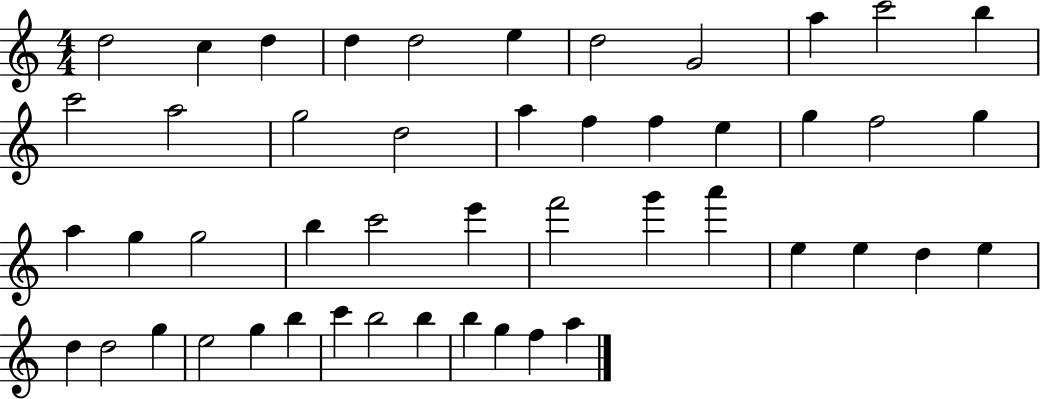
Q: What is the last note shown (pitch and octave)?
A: A5